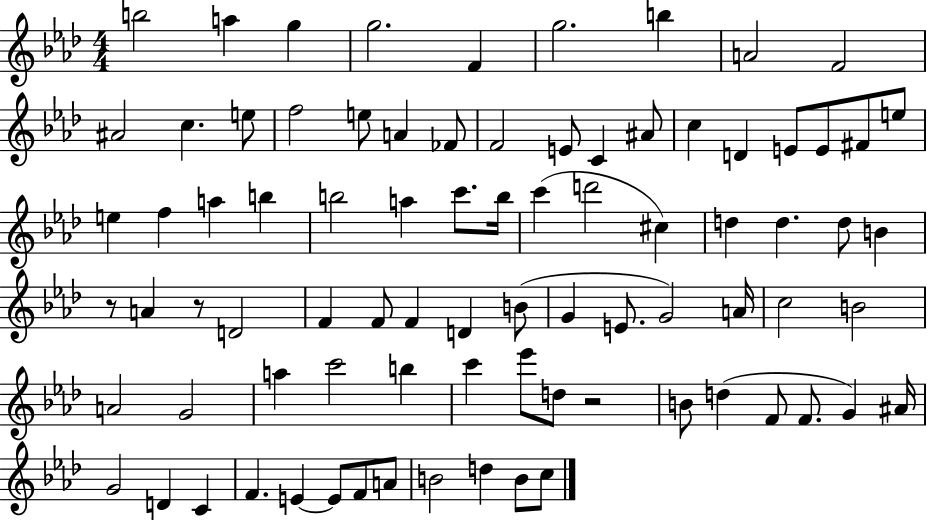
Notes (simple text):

B5/h A5/q G5/q G5/h. F4/q G5/h. B5/q A4/h F4/h A#4/h C5/q. E5/e F5/h E5/e A4/q Fb4/e F4/h E4/e C4/q A#4/e C5/q D4/q E4/e E4/e F#4/e E5/e E5/q F5/q A5/q B5/q B5/h A5/q C6/e. B5/s C6/q D6/h C#5/q D5/q D5/q. D5/e B4/q R/e A4/q R/e D4/h F4/q F4/e F4/q D4/q B4/e G4/q E4/e. G4/h A4/s C5/h B4/h A4/h G4/h A5/q C6/h B5/q C6/q Eb6/e D5/e R/h B4/e D5/q F4/e F4/e. G4/q A#4/s G4/h D4/q C4/q F4/q. E4/q E4/e F4/e A4/e B4/h D5/q B4/e C5/e